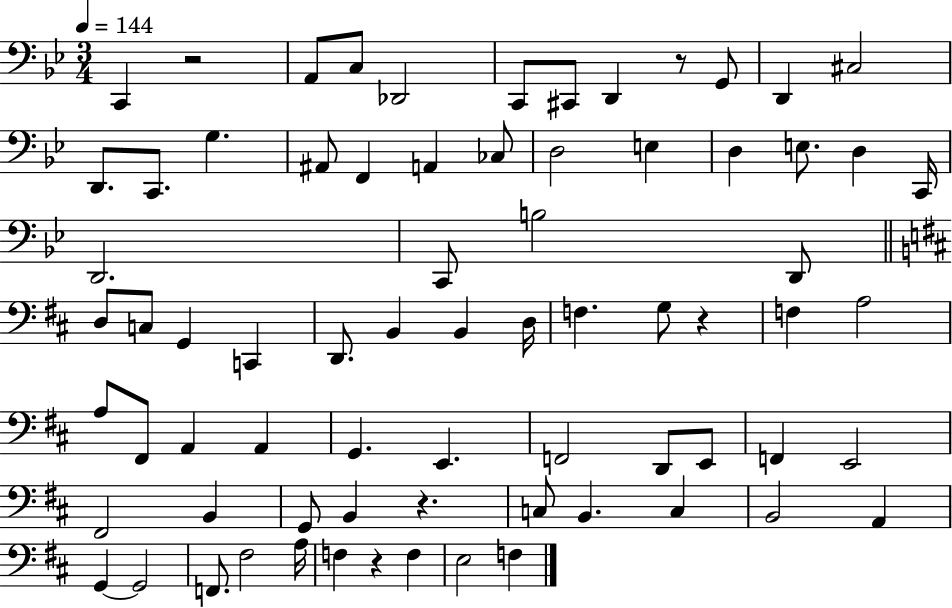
C2/q R/h A2/e C3/e Db2/h C2/e C#2/e D2/q R/e G2/e D2/q C#3/h D2/e. C2/e. G3/q. A#2/e F2/q A2/q Cb3/e D3/h E3/q D3/q E3/e. D3/q C2/s D2/h. C2/e B3/h D2/e D3/e C3/e G2/q C2/q D2/e. B2/q B2/q D3/s F3/q. G3/e R/q F3/q A3/h A3/e F#2/e A2/q A2/q G2/q. E2/q. F2/h D2/e E2/e F2/q E2/h F#2/h B2/q G2/e B2/q R/q. C3/e B2/q. C3/q B2/h A2/q G2/q G2/h F2/e. F#3/h A3/s F3/q R/q F3/q E3/h F3/q